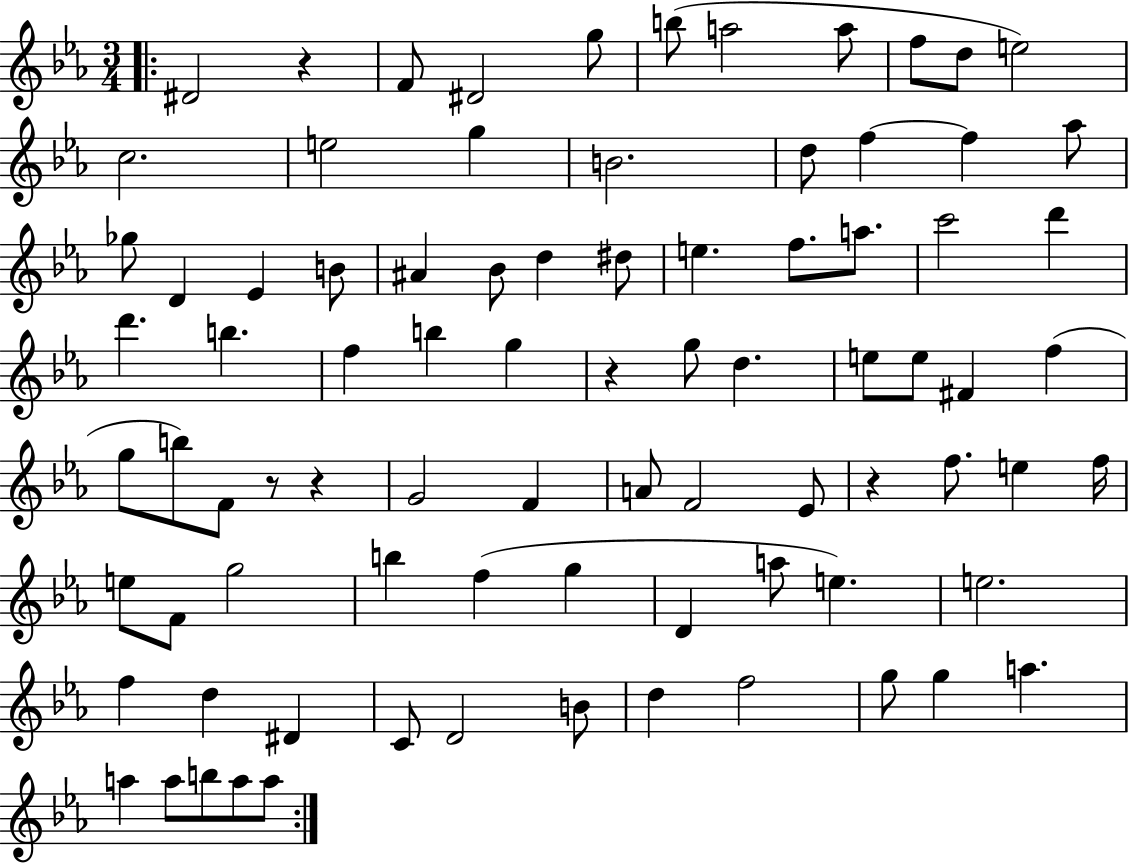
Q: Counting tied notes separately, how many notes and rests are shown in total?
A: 84